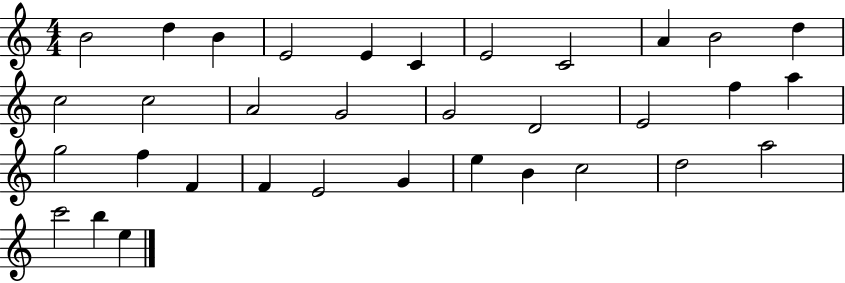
X:1
T:
M:4/4
L:1/8
K:C
B4 d2 B2 | E4 E2 C2 | E4 C4 | A2 B4 d2 |
c4 c4 | A4 G4 | G4 D4 | E4 f2 a2 |
g4 f2 F2 | F2 E4 G2 | e2 B2 c4 | d4 a4 |
c'4 b2 e2 |]